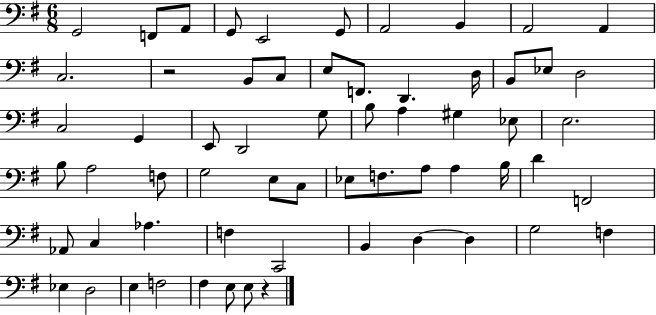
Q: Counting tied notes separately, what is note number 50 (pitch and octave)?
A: D3